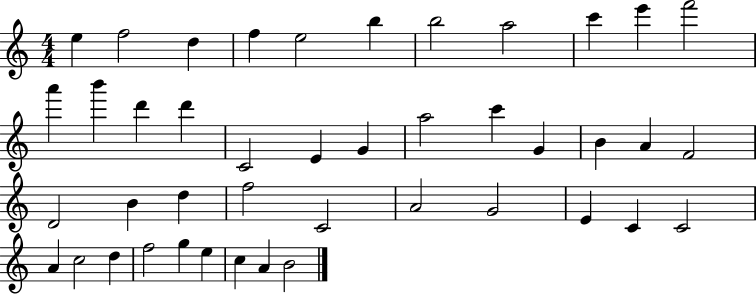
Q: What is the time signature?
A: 4/4